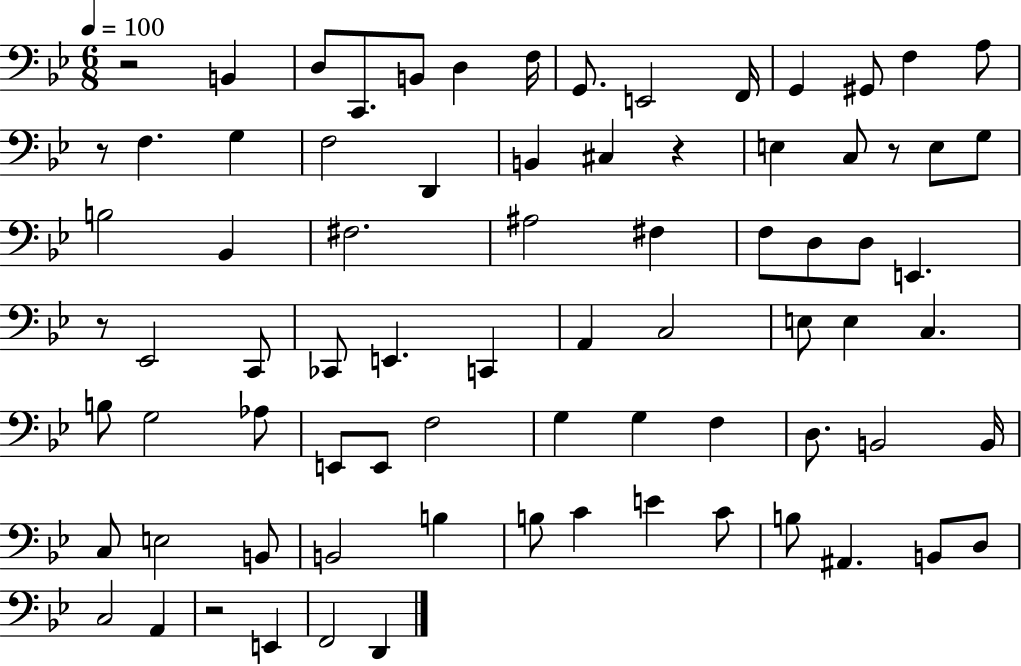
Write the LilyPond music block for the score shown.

{
  \clef bass
  \numericTimeSignature
  \time 6/8
  \key bes \major
  \tempo 4 = 100
  r2 b,4 | d8 c,8. b,8 d4 f16 | g,8. e,2 f,16 | g,4 gis,8 f4 a8 | \break r8 f4. g4 | f2 d,4 | b,4 cis4 r4 | e4 c8 r8 e8 g8 | \break b2 bes,4 | fis2. | ais2 fis4 | f8 d8 d8 e,4. | \break r8 ees,2 c,8 | ces,8 e,4. c,4 | a,4 c2 | e8 e4 c4. | \break b8 g2 aes8 | e,8 e,8 f2 | g4 g4 f4 | d8. b,2 b,16 | \break c8 e2 b,8 | b,2 b4 | b8 c'4 e'4 c'8 | b8 ais,4. b,8 d8 | \break c2 a,4 | r2 e,4 | f,2 d,4 | \bar "|."
}